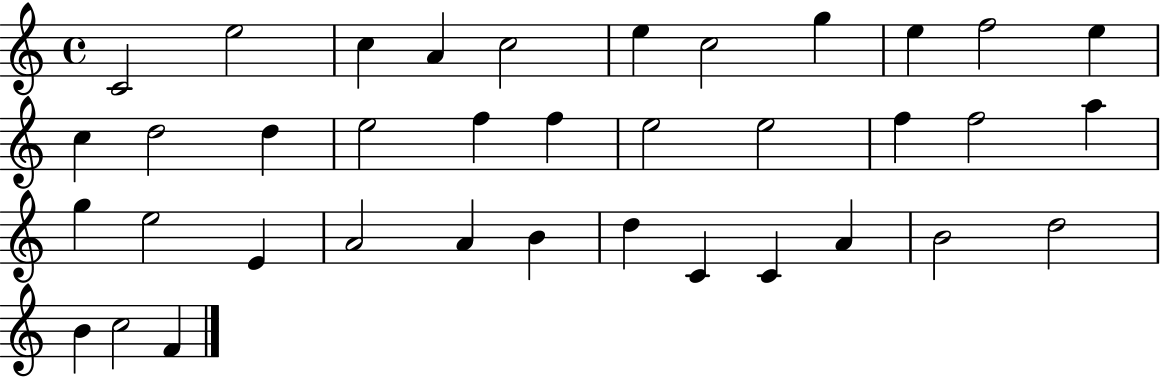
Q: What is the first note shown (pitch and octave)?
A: C4